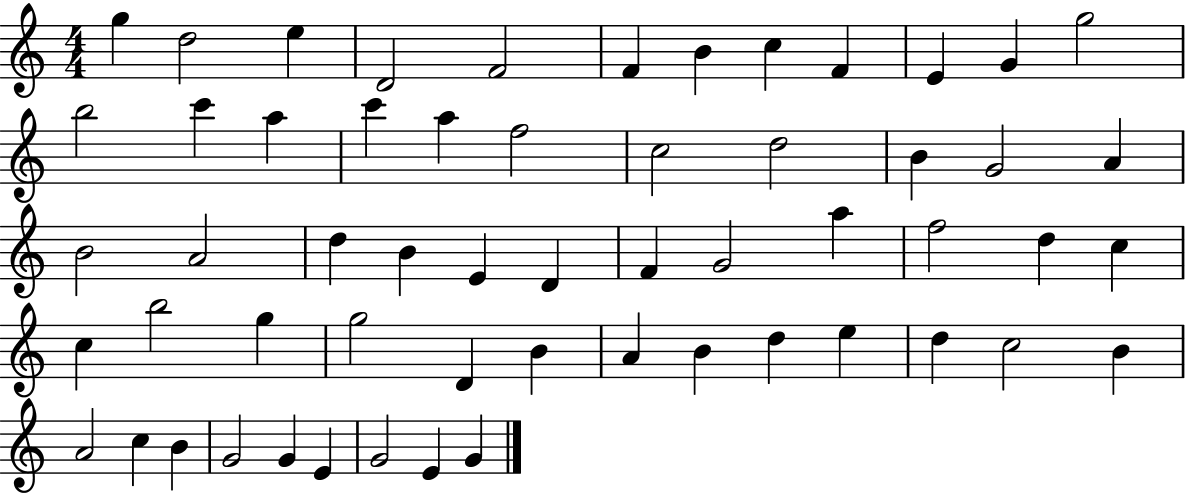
G5/q D5/h E5/q D4/h F4/h F4/q B4/q C5/q F4/q E4/q G4/q G5/h B5/h C6/q A5/q C6/q A5/q F5/h C5/h D5/h B4/q G4/h A4/q B4/h A4/h D5/q B4/q E4/q D4/q F4/q G4/h A5/q F5/h D5/q C5/q C5/q B5/h G5/q G5/h D4/q B4/q A4/q B4/q D5/q E5/q D5/q C5/h B4/q A4/h C5/q B4/q G4/h G4/q E4/q G4/h E4/q G4/q